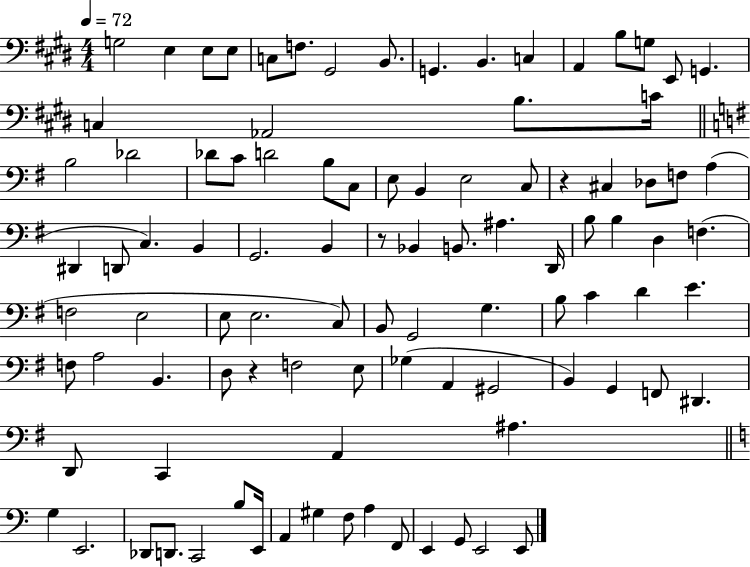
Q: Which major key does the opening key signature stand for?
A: E major